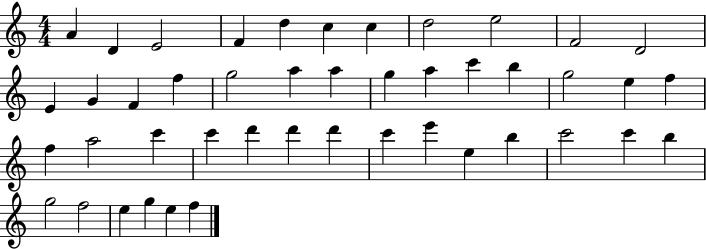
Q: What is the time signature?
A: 4/4